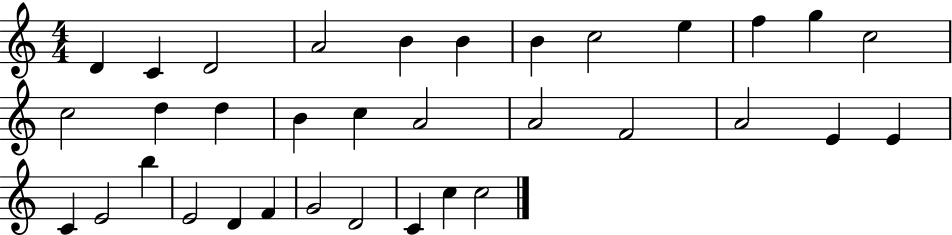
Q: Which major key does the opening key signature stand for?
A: C major